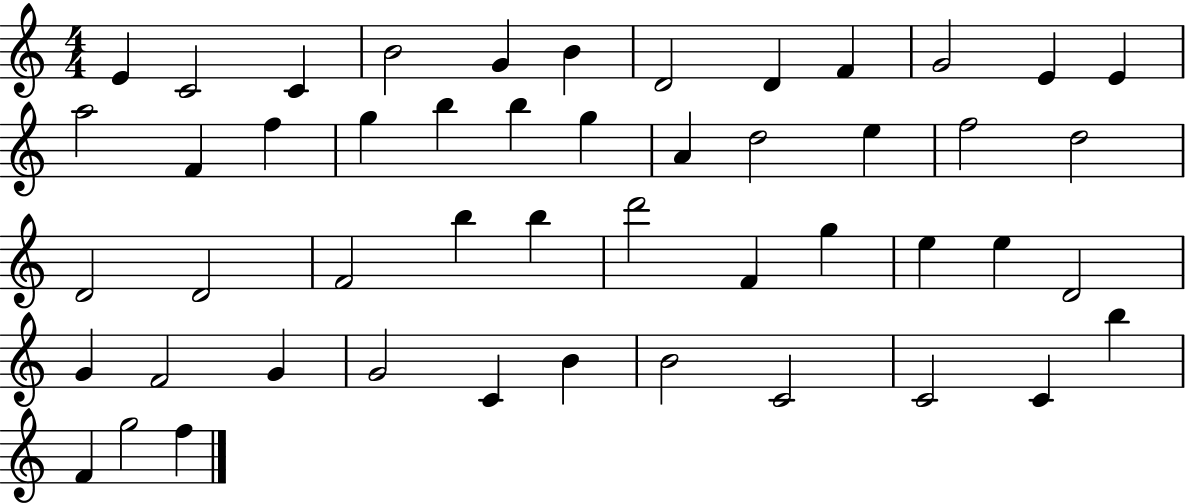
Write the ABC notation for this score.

X:1
T:
M:4/4
L:1/8
K:C
E2 C4 C2 | B4 G2 B2 | D4 D2 F2 | G4 E2 E2 |
a4 F2 f2 | g2 b2 b2 g2 | A2 d4 e2 | f4 d4 |
D4 D4 | F4 b2 b2 | d'4 F2 g2 | e2 e2 D4 |
G2 F4 G2 | G4 C2 B2 | B4 C4 | C4 C2 b2 |
F2 g4 f2 |]